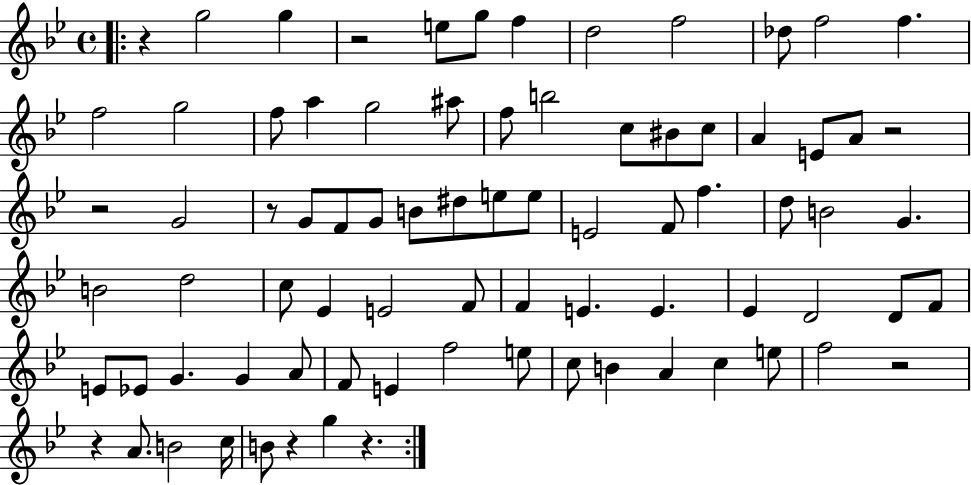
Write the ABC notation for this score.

X:1
T:
M:C
L:1/8
K:Bb
|: z2 g4 g2 | z4 =e g f2 | d4 f4 | _d f4 f3 |
f4 g4 | f a2 g4 ^a | f =b4 c ^B c | A2 =E A z4 |
z4 G4 | z G F G =B ^d =e =e | =E4 F f3 | d =B4 G3 |
=B4 d4 | c E2 =E4 F | F2 =E3 =E3 | E2 D4 D F |
=E _E G3 G2 A | F =E2 f4 =e | c =B2 A2 c2 =e | f4 z4 |
z2 A3/2 =B4 c/2 | =B z2 g2 z3 :|